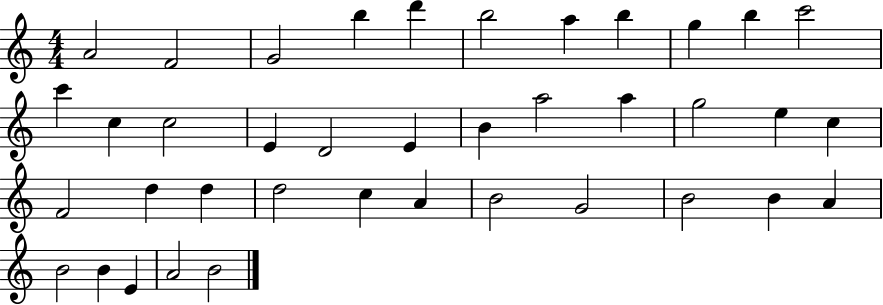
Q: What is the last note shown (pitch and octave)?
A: B4